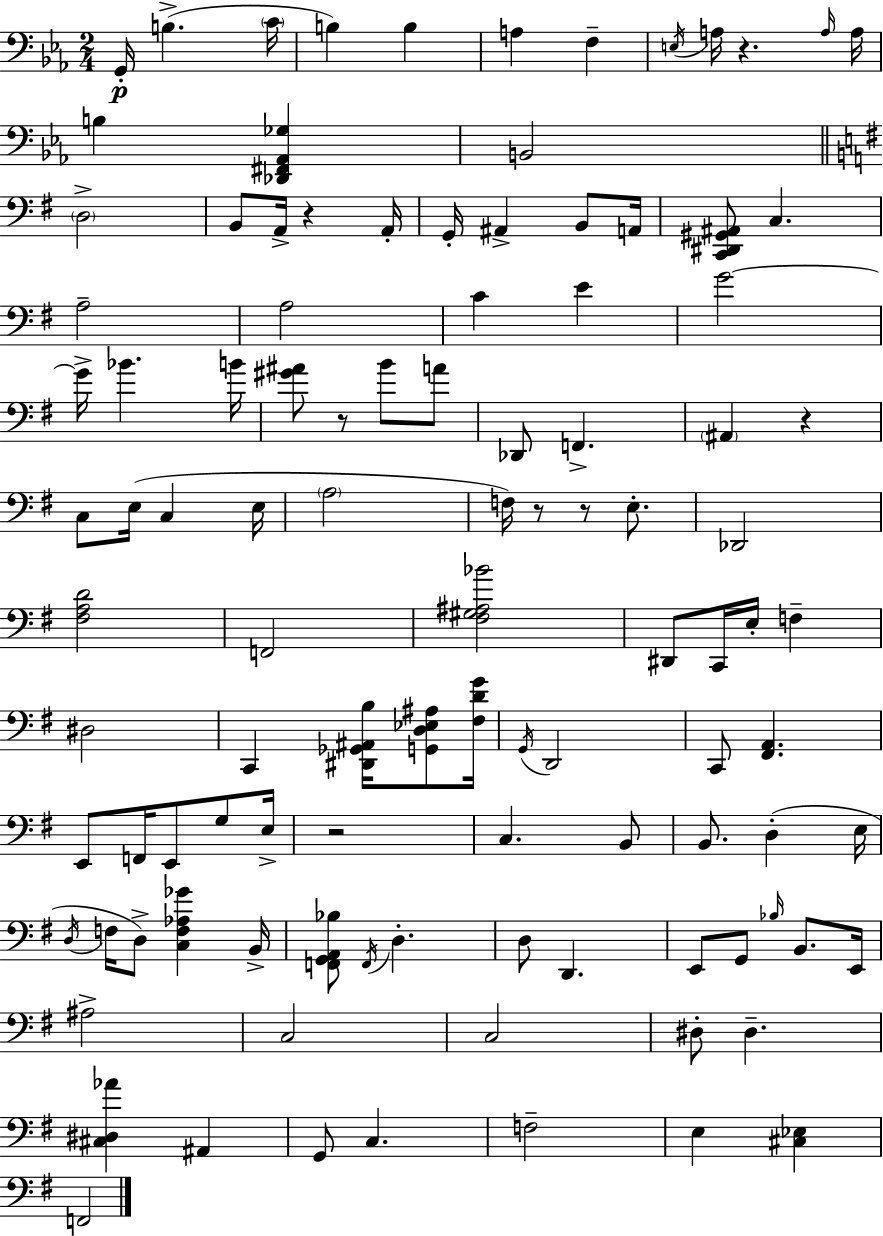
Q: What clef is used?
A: bass